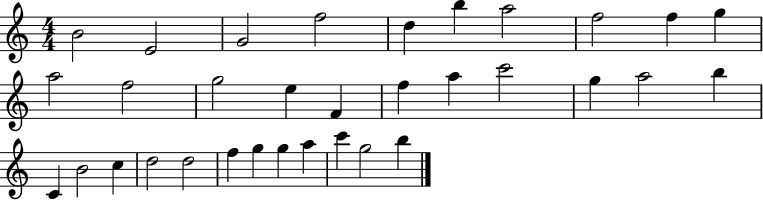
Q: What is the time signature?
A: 4/4